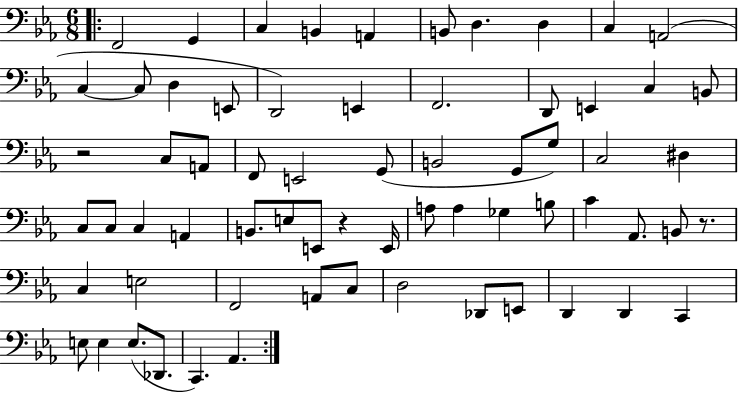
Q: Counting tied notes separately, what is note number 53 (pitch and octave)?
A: Db2